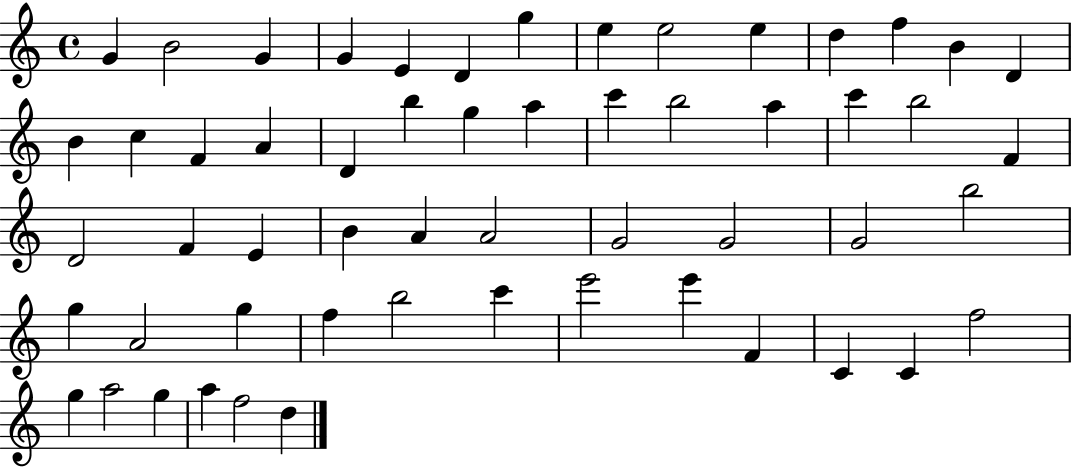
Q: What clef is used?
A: treble